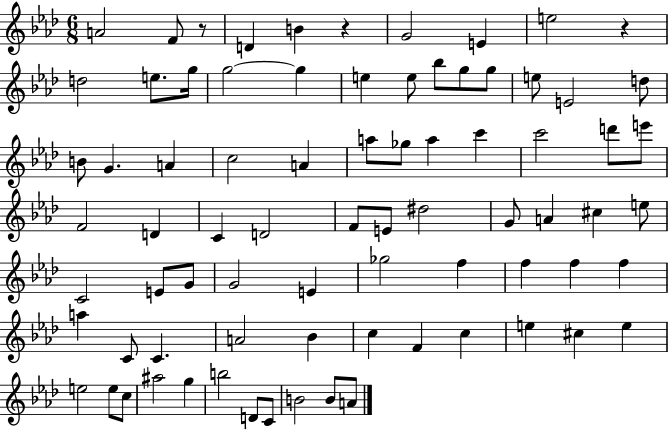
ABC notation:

X:1
T:
M:6/8
L:1/8
K:Ab
=A4 F z | =D2 =B2 z2 | G4 =E2 | =e4 z2 |
=d4 =e3/2 g/2 | g4- g2 | =e2 =e b g g | =e =E4 =d |
=B G3 =A2 | c4 =A2 | =a _g =a2 c'2 | c'4 =d' =e' |
F4 =D2 | C2 =D4 | F =E ^d4 | G =A2 ^c2 =e |
C4 =E G | G4 =E2 | _g4 f2 | f2 f2 f2 |
=a2 C C3 | =A4 B2 | c2 F2 c2 | =e2 ^c2 =e2 |
=e4 =e c | ^a4 g2 | =b4 =D C | =B4 =B =A |]